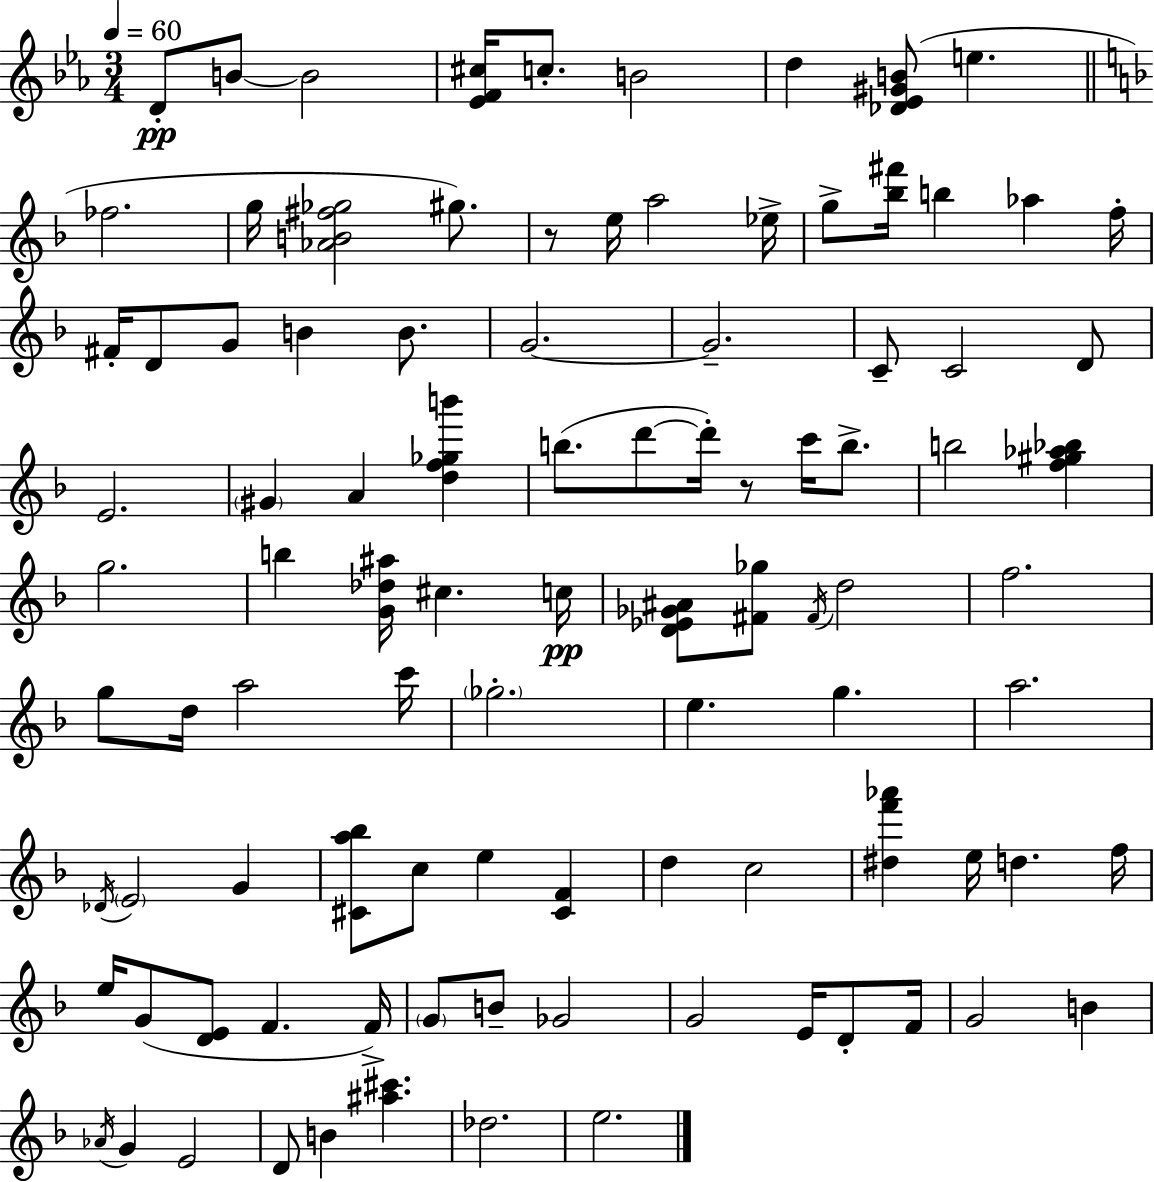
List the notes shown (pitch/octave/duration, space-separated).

D4/e B4/e B4/h [Eb4,F4,C#5]/s C5/e. B4/h D5/q [Db4,Eb4,G#4,B4]/e E5/q. Fb5/h. G5/s [Ab4,B4,F#5,Gb5]/h G#5/e. R/e E5/s A5/h Eb5/s G5/e [Bb5,F#6]/s B5/q Ab5/q F5/s F#4/s D4/e G4/e B4/q B4/e. G4/h. G4/h. C4/e C4/h D4/e E4/h. G#4/q A4/q [D5,F5,Gb5,B6]/q B5/e. D6/e D6/s R/e C6/s B5/e. B5/h [F5,G#5,Ab5,Bb5]/q G5/h. B5/q [G4,Db5,A#5]/s C#5/q. C5/s [D4,Eb4,Gb4,A#4]/e [F#4,Gb5]/e {F#4/s} D5/h F5/h. G5/e D5/s A5/h C6/s Gb5/h. E5/q. G5/q. A5/h. {Db4/s} E4/h G4/q [C#4,A5,Bb5]/e C5/e E5/q [C#4,F4]/q D5/q C5/h [D#5,F6,Ab6]/q E5/s D5/q. F5/s E5/s G4/e [D4,E4]/e F4/q. F4/s G4/e B4/e Gb4/h G4/h E4/s D4/e F4/s G4/h B4/q {Ab4/s} G4/q E4/h D4/e B4/q [A#5,C#6]/q. Db5/h. E5/h.